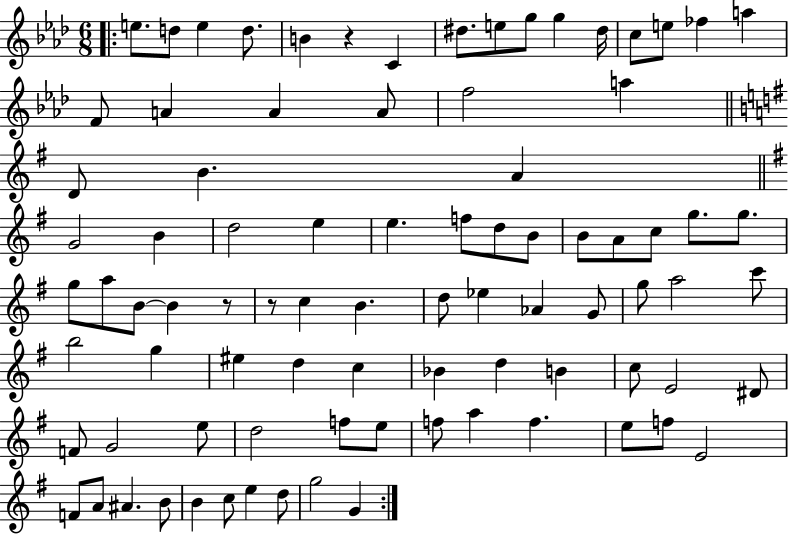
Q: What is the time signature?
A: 6/8